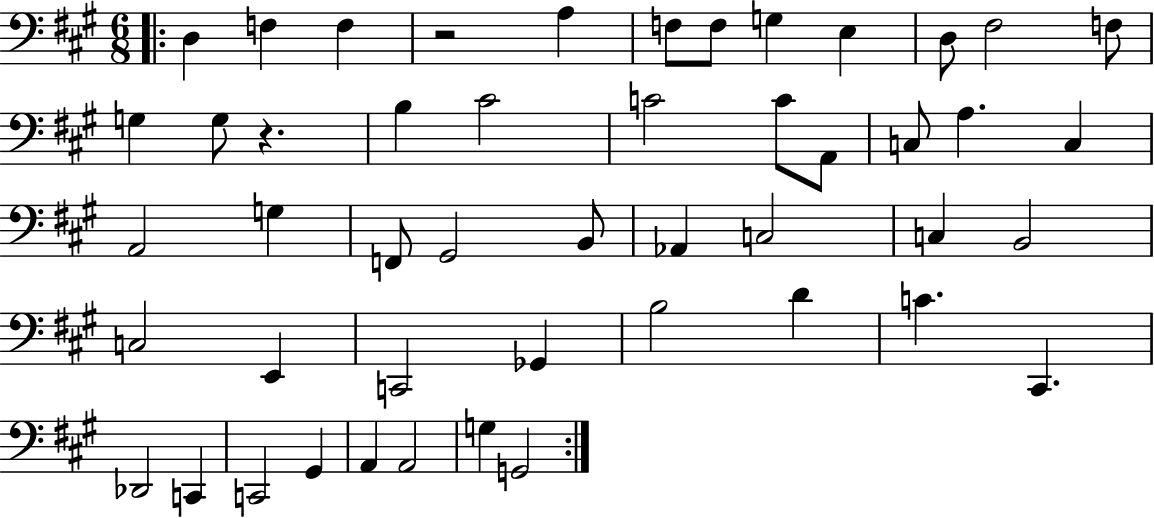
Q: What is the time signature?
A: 6/8